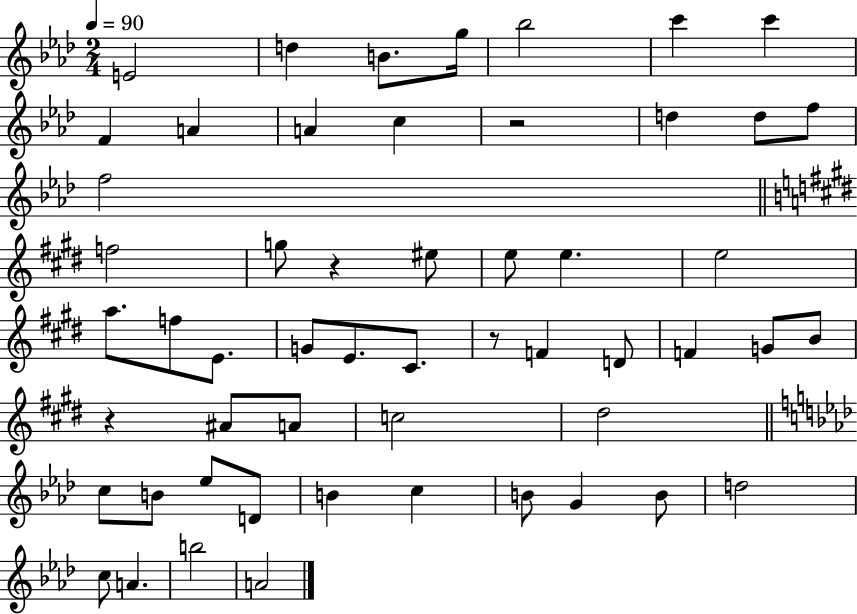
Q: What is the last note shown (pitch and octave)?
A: A4